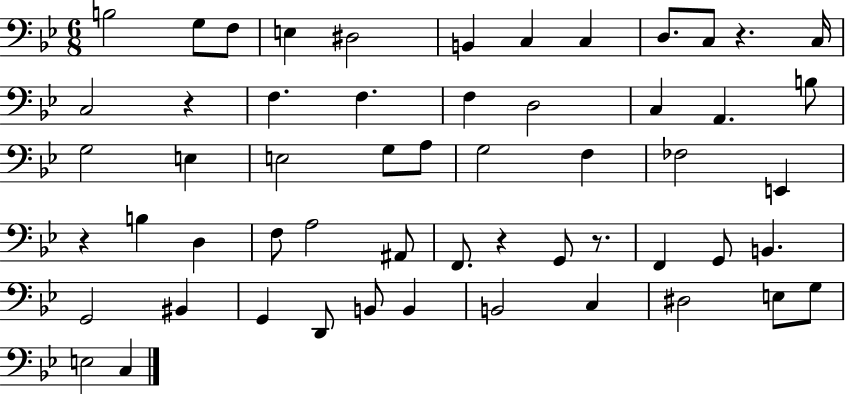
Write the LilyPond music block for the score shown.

{
  \clef bass
  \numericTimeSignature
  \time 6/8
  \key bes \major
  b2 g8 f8 | e4 dis2 | b,4 c4 c4 | d8. c8 r4. c16 | \break c2 r4 | f4. f4. | f4 d2 | c4 a,4. b8 | \break g2 e4 | e2 g8 a8 | g2 f4 | fes2 e,4 | \break r4 b4 d4 | f8 a2 ais,8 | f,8. r4 g,8 r8. | f,4 g,8 b,4. | \break g,2 bis,4 | g,4 d,8 b,8 b,4 | b,2 c4 | dis2 e8 g8 | \break e2 c4 | \bar "|."
}